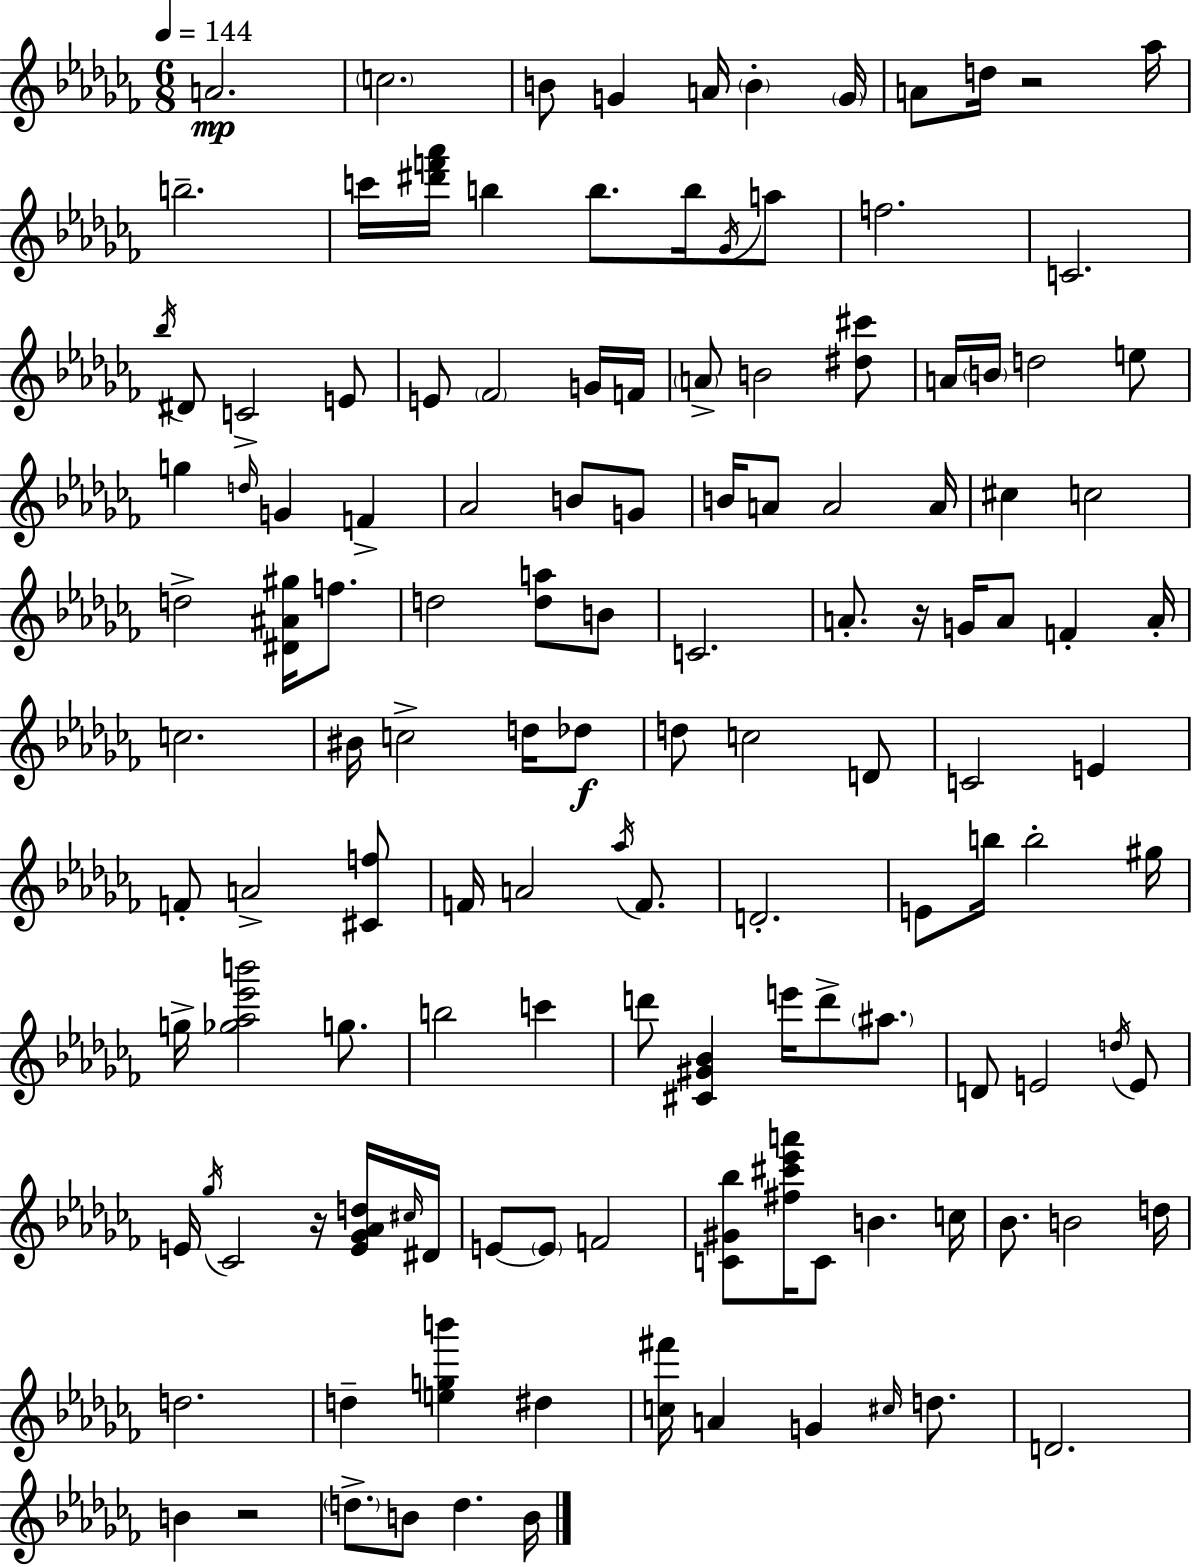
A4/h. C5/h. B4/e G4/q A4/s B4/q G4/s A4/e D5/s R/h Ab5/s B5/h. C6/s [D#6,F6,Ab6]/s B5/q B5/e. B5/s {Gb4/s} A5/e F5/h. C4/h. {Bb5/s} D#4/e C4/h E4/e E4/e Fb4/h G4/s F4/s A4/e B4/h [D#5,C#6]/e A4/s B4/s D5/h E5/e G5/q {D5/s} G4/q F4/q Ab4/h B4/e G4/e B4/s A4/e A4/h A4/s C#5/q C5/h D5/h [D#4,A#4,G#5]/s F5/e. D5/h [D5,A5]/e B4/e C4/h. A4/e. R/s G4/s A4/e F4/q A4/s C5/h. B#4/s C5/h D5/s Db5/e D5/e C5/h D4/e C4/h E4/q F4/e A4/h [C#4,F5]/e F4/s A4/h {Ab5/s} F4/e. D4/h. E4/e B5/s B5/h G#5/s G5/s [Gb5,Ab5,Eb6,B6]/h G5/e. B5/h C6/q D6/e [C#4,G#4,Bb4]/q E6/s D6/e A#5/e. D4/e E4/h {D5/s} E4/e E4/s {Gb5/s} Cb4/h R/s [E4,Gb4,Ab4,D5]/s {C#5/s} D#4/s E4/e E4/e F4/h [C4,G#4,Bb5]/e [F#5,C#6,Eb6,A6]/s C4/e B4/q. C5/s Bb4/e. B4/h D5/s D5/h. D5/q [E5,G5,B6]/q D#5/q [C5,F#6]/s A4/q G4/q {C#5/s} D5/e. D4/h. B4/q R/h D5/e. B4/e D5/q. B4/s